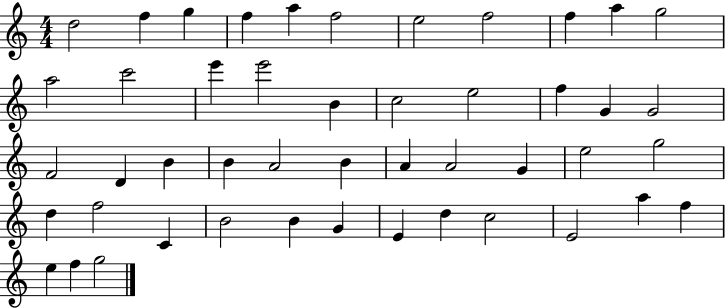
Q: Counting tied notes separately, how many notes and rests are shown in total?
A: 47